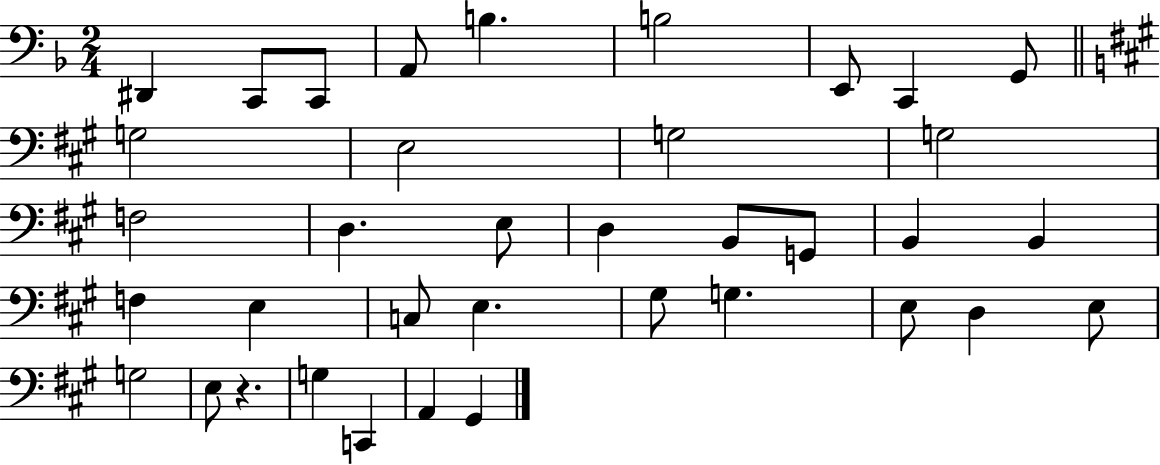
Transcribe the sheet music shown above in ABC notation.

X:1
T:
M:2/4
L:1/8
K:F clef=bass
^D,,2 C,, C,, | A,, =B,3 | =B,4 | E,, C,,2 G,, ||
K:A clef=bass
=G,4 | E,4 | =G,4 | =G,4 |
=F,4 | D,3 E, | D,2 B,, =G,, | B,,2 B,,2 |
=F,2 E,2 | =C, E,3 | G, =G,3 | E, D,2 E, |
=G,4 | E, z3 | =G,2 =C,,2 | A,,2 G,,2 |]